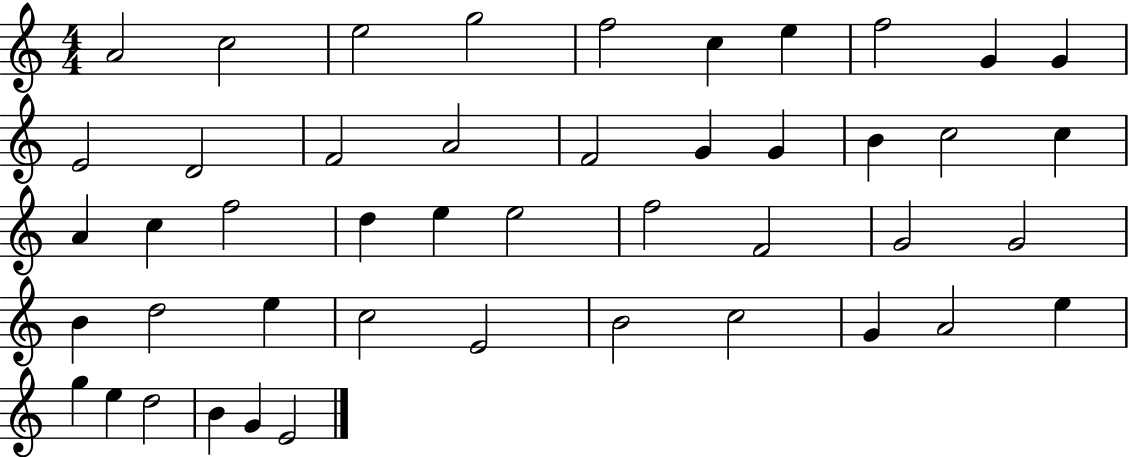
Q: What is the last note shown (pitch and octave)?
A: E4